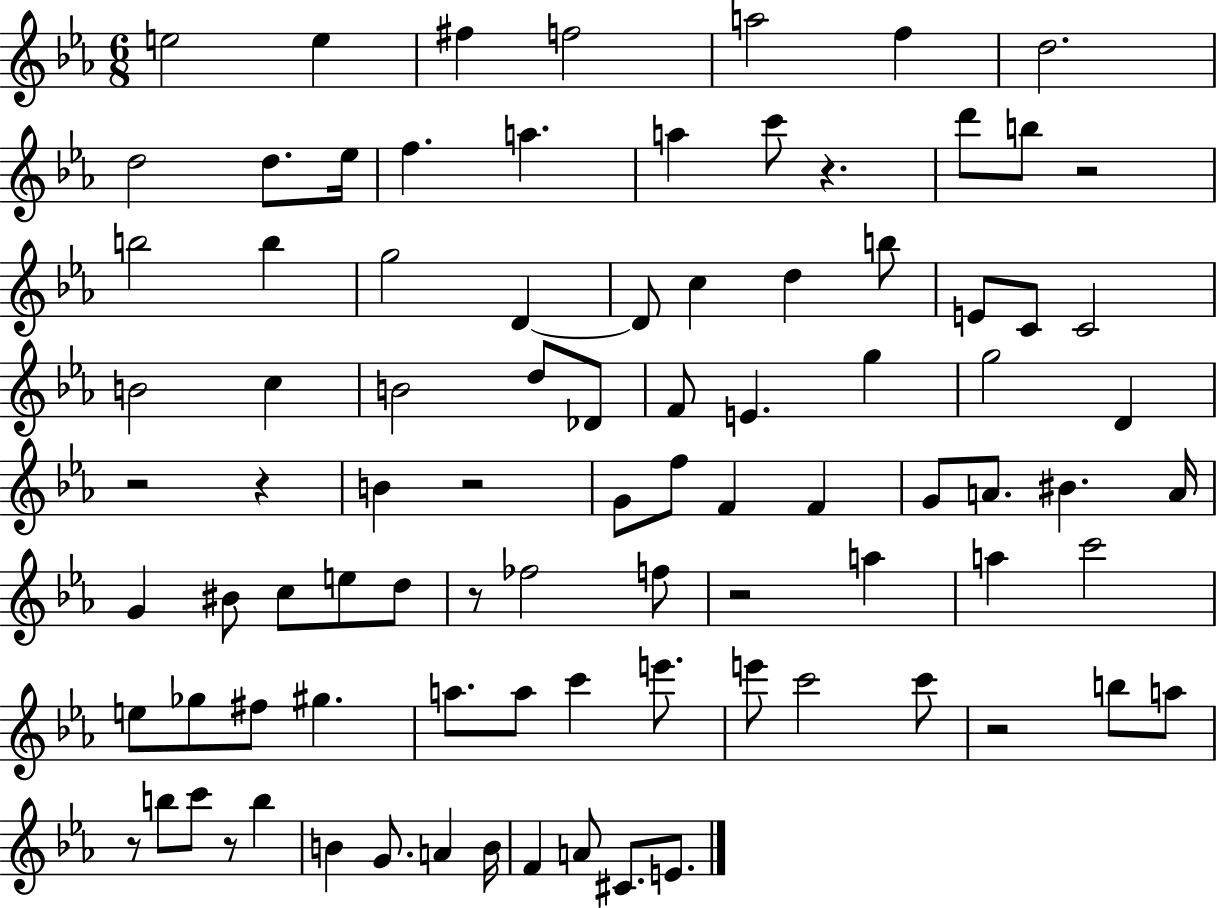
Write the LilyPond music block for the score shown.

{
  \clef treble
  \numericTimeSignature
  \time 6/8
  \key ees \major
  e''2 e''4 | fis''4 f''2 | a''2 f''4 | d''2. | \break d''2 d''8. ees''16 | f''4. a''4. | a''4 c'''8 r4. | d'''8 b''8 r2 | \break b''2 b''4 | g''2 d'4~ | d'8 c''4 d''4 b''8 | e'8 c'8 c'2 | \break b'2 c''4 | b'2 d''8 des'8 | f'8 e'4. g''4 | g''2 d'4 | \break r2 r4 | b'4 r2 | g'8 f''8 f'4 f'4 | g'8 a'8. bis'4. a'16 | \break g'4 bis'8 c''8 e''8 d''8 | r8 fes''2 f''8 | r2 a''4 | a''4 c'''2 | \break e''8 ges''8 fis''8 gis''4. | a''8. a''8 c'''4 e'''8. | e'''8 c'''2 c'''8 | r2 b''8 a''8 | \break r8 b''8 c'''8 r8 b''4 | b'4 g'8. a'4 b'16 | f'4 a'8 cis'8. e'8. | \bar "|."
}